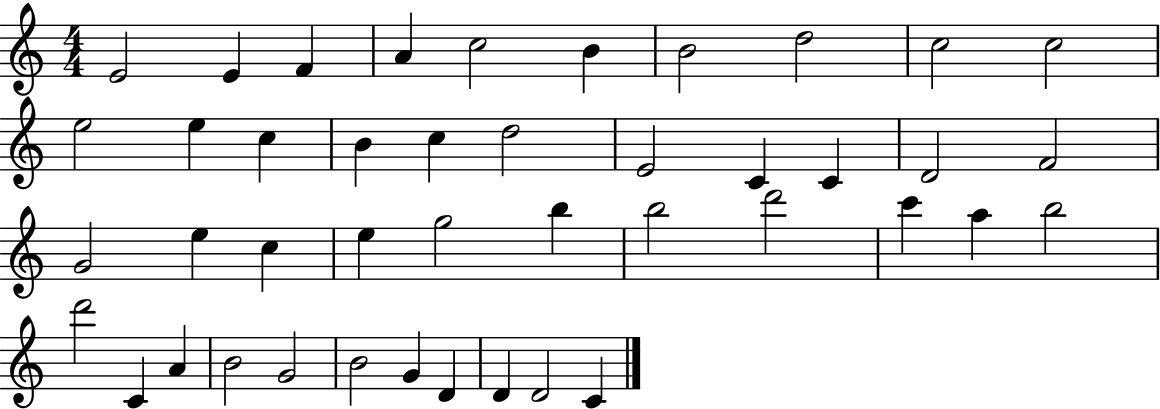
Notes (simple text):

E4/h E4/q F4/q A4/q C5/h B4/q B4/h D5/h C5/h C5/h E5/h E5/q C5/q B4/q C5/q D5/h E4/h C4/q C4/q D4/h F4/h G4/h E5/q C5/q E5/q G5/h B5/q B5/h D6/h C6/q A5/q B5/h D6/h C4/q A4/q B4/h G4/h B4/h G4/q D4/q D4/q D4/h C4/q